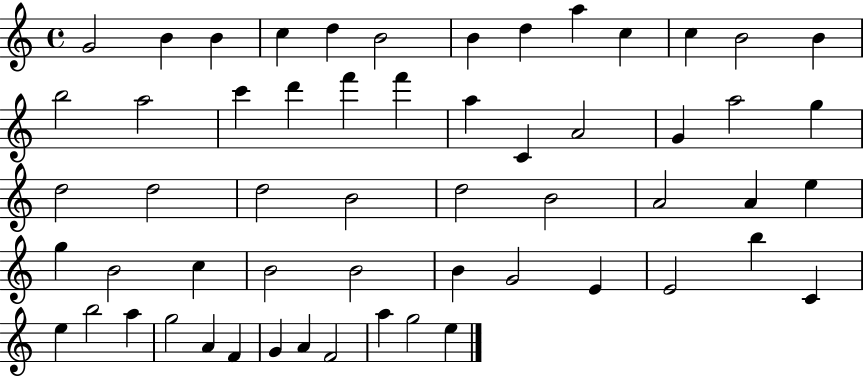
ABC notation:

X:1
T:
M:C
L:1/8
K:C
G4 B2 B2 | c2 d2 B4 | B2 d2 a2 c2 | c2 B4 B2 |
b4 a4 | c'2 d'2 f'2 f'2 | a2 C2 A4 | G2 a4 g2 |
d4 d4 | d4 B4 | d4 B4 | A4 A2 e2 |
g2 B4 c2 | B4 B4 | B2 G4 E2 | E4 b2 C2 |
e2 b4 a2 | g4 A2 F2 | G2 A2 F4 | a2 g4 e2 |]